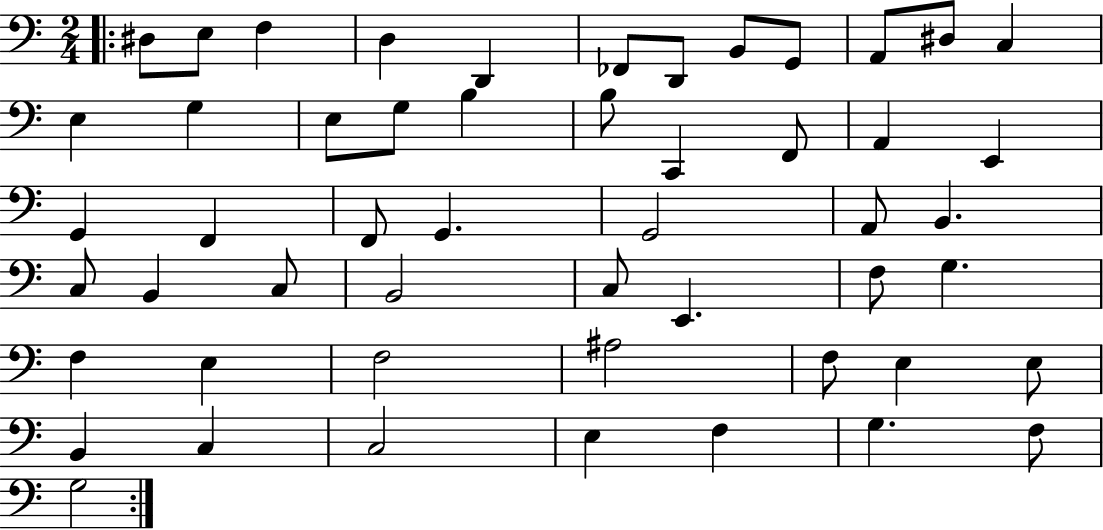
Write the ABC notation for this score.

X:1
T:
M:2/4
L:1/8
K:C clef=bass
|: ^D, E, F,2 | D,2 D,,2 | _F,, D,, B,, G,, | A,, ^D, C,2 |
E,2 G,2 | E, G, B,2 | B, C,,2 F,, | A,,2 E,,2 |
G,,2 F,,2 | F,, G,,3 | G,,4 | A,, B,,3 |
C, B,,2 C, | B,,4 | C, E,,3 | F, G,3 |
F,2 E,2 | F,4 | ^A,4 | F, E,2 E, |
B,,2 C,2 | C,4 | E,2 F,2 | G,3 F, |
G,4 :|